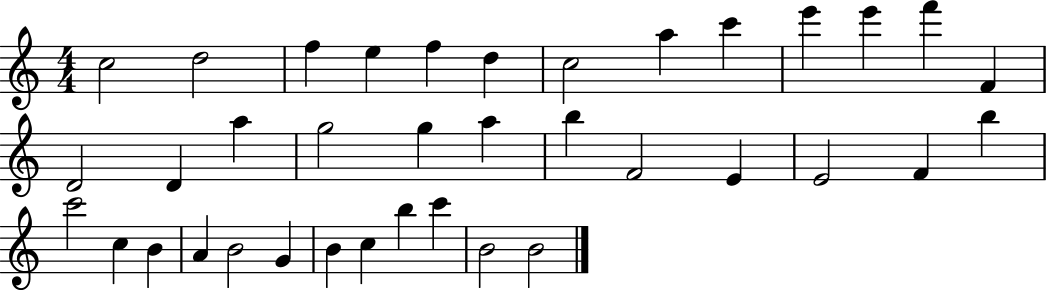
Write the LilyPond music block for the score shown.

{
  \clef treble
  \numericTimeSignature
  \time 4/4
  \key c \major
  c''2 d''2 | f''4 e''4 f''4 d''4 | c''2 a''4 c'''4 | e'''4 e'''4 f'''4 f'4 | \break d'2 d'4 a''4 | g''2 g''4 a''4 | b''4 f'2 e'4 | e'2 f'4 b''4 | \break c'''2 c''4 b'4 | a'4 b'2 g'4 | b'4 c''4 b''4 c'''4 | b'2 b'2 | \break \bar "|."
}